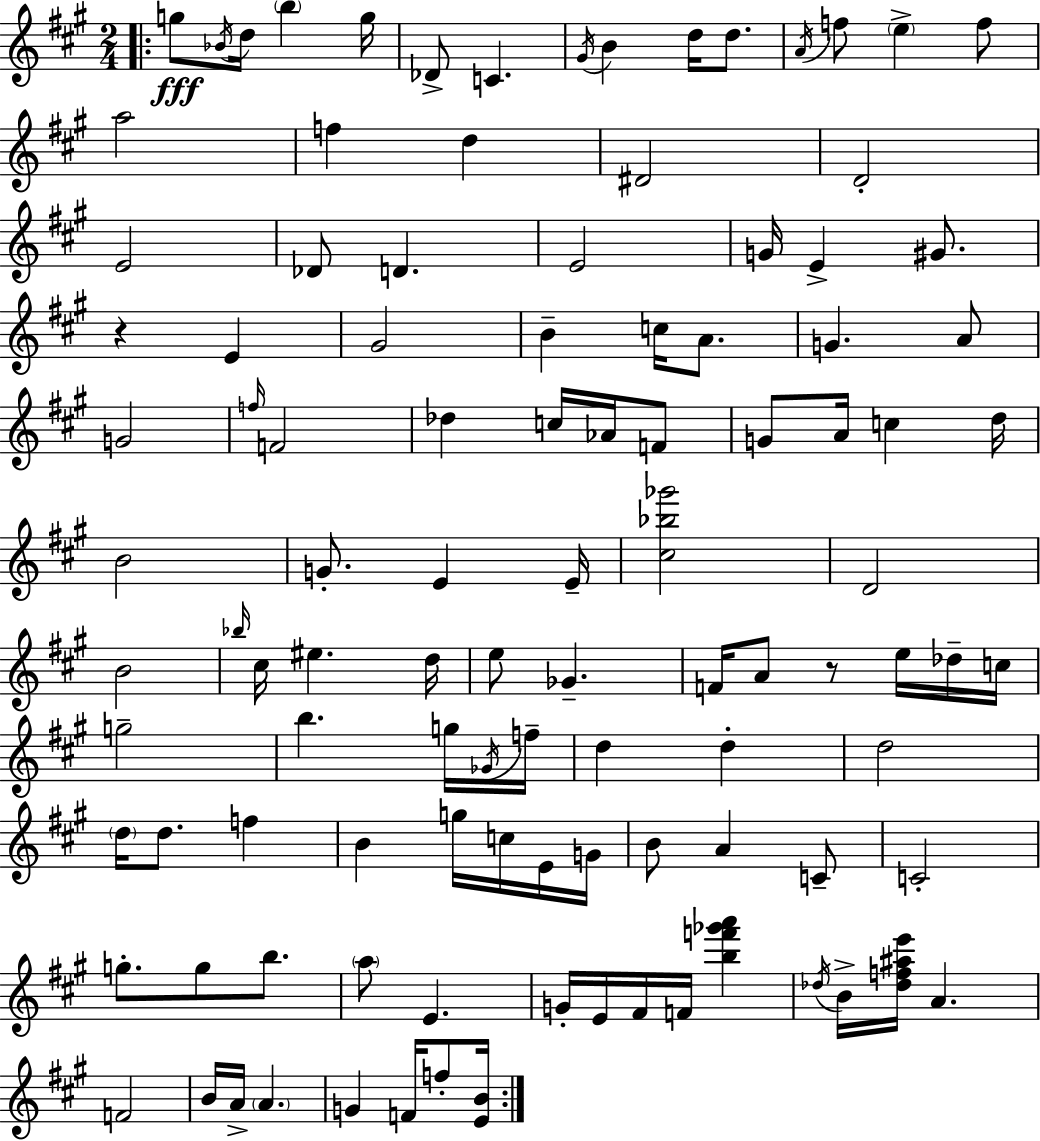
X:1
T:
M:2/4
L:1/8
K:A
|: !fff!=g {/_B/2} d/2 =b2 =g/2 | !accent!_D =C3 | {/G/2} B2 d/2 d3/2 | {/A/2} =f !accent!e2 =f |
a4 | =f2 d2 | ^D4 | .D4 |
E4 | _D =D3 | E4 | =G/2 !accent!E2 ^G3/2 |
z2 E2 | G4 | !tenuto!B2 =c/2 A3/2 | =G3 A |
=G4 | {=f/2} =F4 | _d2 =c/2 _A/2 =F | =G A/2 =c2 d/2 |
B4 | .=G3/2 E2 !tenuto!E/2 | [c_b_g']4 | D4 |
B4 | {_b/2} c/2 ^e3 d/2 | e !tenuto!_G3 | =F/2 A z e/2 !tenuto!_d/2 =c/2 |
!tenuto!=g4 | b3 =g/2 {/_G/2} !tenuto!=f/2 | d2 .d2 | d4 |
d/2 d3/2 =f2 | B2 =g/2 =c/2 E/2 =G/2 | B A2 !tenuto!=C | .=C4 |
.=g3/2 =g b3/2 | a E3 | .=G/2 E/2 F/2 =F/2 [b=f'_g'a']2 | {/_d/2} !accent!B/2 [_d=f^ae']/2 =A3 |
=F4 | B/2 !accent!A/2 A3 | =G2 =F/2 .=f [EB]/2 :|